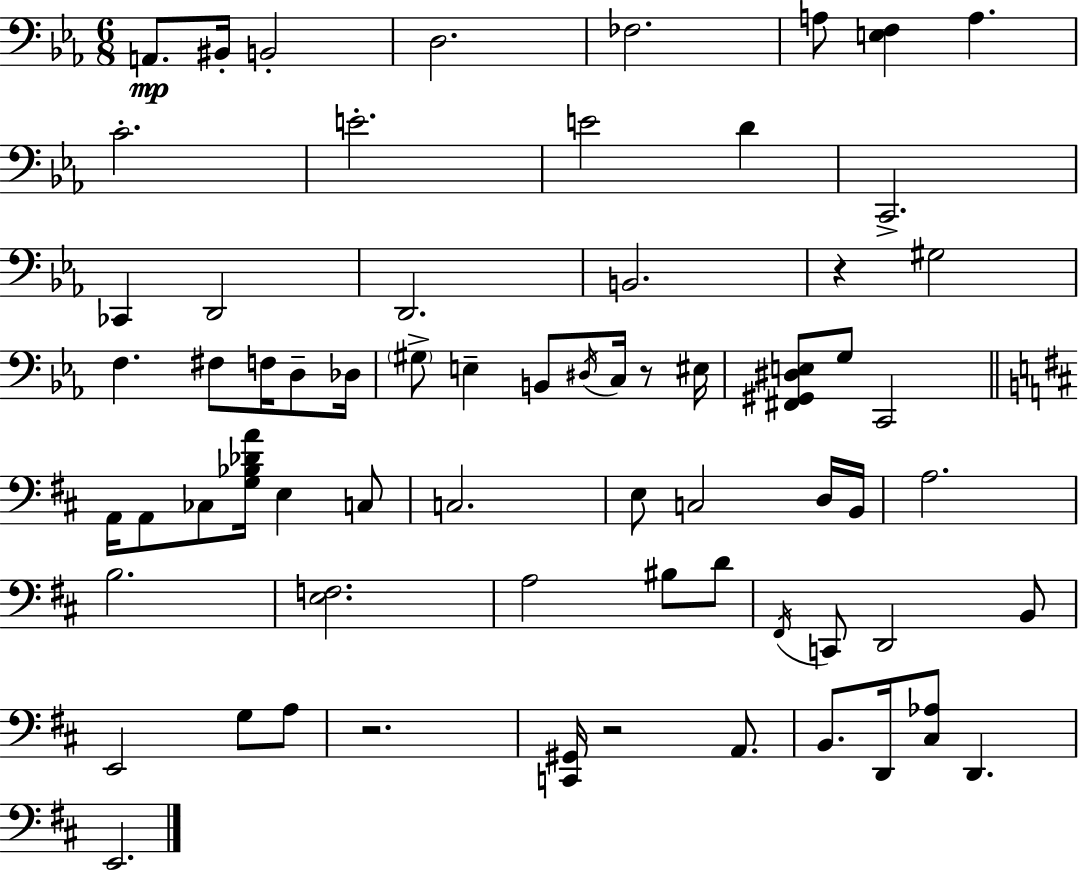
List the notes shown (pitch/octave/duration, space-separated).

A2/e. B#2/s B2/h D3/h. Fb3/h. A3/e [E3,F3]/q A3/q. C4/h. E4/h. E4/h D4/q C2/h. Cb2/q D2/h D2/h. B2/h. R/q G#3/h F3/q. F#3/e F3/s D3/e Db3/s G#3/e E3/q B2/e {D#3/s} C3/s R/e E#3/s [F#2,G#2,D#3,E3]/e G3/e C2/h A2/s A2/e Cb3/e [G3,Bb3,Db4,A4]/s E3/q C3/e C3/h. E3/e C3/h D3/s B2/s A3/h. B3/h. [E3,F3]/h. A3/h B#3/e D4/e {F#2/s} C2/e D2/h B2/e E2/h G3/e A3/e R/h. [C2,G#2]/s R/h A2/e. B2/e. D2/s [C#3,Ab3]/e D2/q. E2/h.